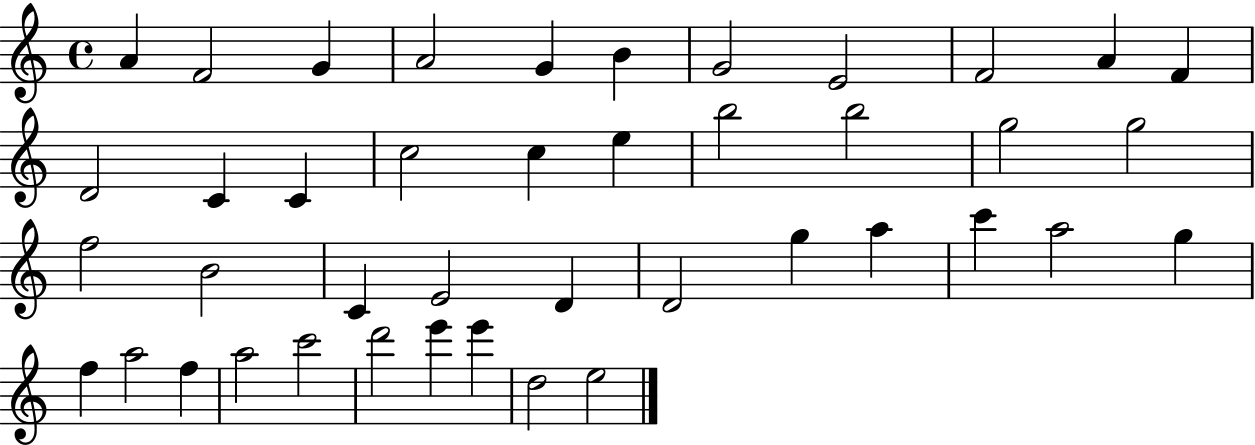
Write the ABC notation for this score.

X:1
T:
M:C
L:1/8
K:C
A2 F4 G2 | A4 G2 B2 | G4 E4 | F4 A2 F2 |
D4 C2 C2 | c4 c2 e2 | b4 b4 | g4 g4 |
f4 B4 | C2 E4 D2 | D4 g2 a2 | c'2 a4 g2 |
f2 a4 f2 | a4 c'4 | d'4 e'2 e'2 | d4 e4 |]